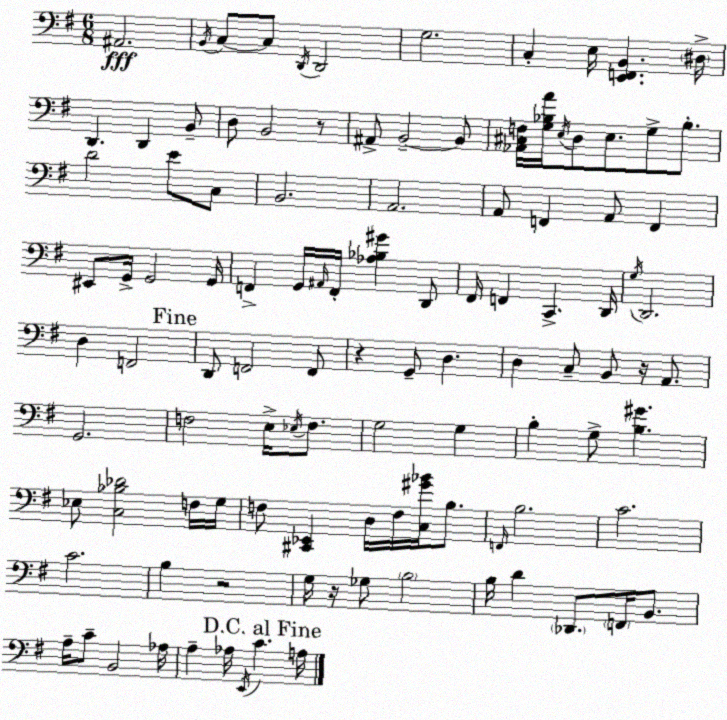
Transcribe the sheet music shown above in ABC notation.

X:1
T:
M:6/8
L:1/8
K:Em clef=bass
!fff!^A,,6 | {/B,,/2} C,- C, {/D,,/2} D,,4 | G,6 | .C,2 E,/2 [E,,=F,,B,,]3 !accent!^D,/2 |
D,,3 D,,2 !tenuto!B,, | D, B,,4 z | !accent!^A,, !tenuto!B,,4- B,, | [_A,,^C,=F,]/2 [G,_B,=A]/2 {/E,/2} D, E,3/2 !accent!G, ._B,3/2 |
D4 E C, | B,,6 | A,,6 | A,, =F,,2 A,, =F,,2 |
^E,, !accent!G,,/2 G,,4 G,,/2 | !accent!=F,,2 G,,/2 {^A,,/2} .=F,,/2 [_A,_B,^G]2 D,, | F,,/2 =F,,2 !accent!C,,3 D,,/2 | {/G,/2} D,,6 |
D,2 =F,,4 "^Fine"| D,, =F,,4 =F,, | z2 !tenuto!G,, D,3 | D,2 !tenuto!C, B,, z/2 A,,3/2 |
G,,6 | =F,4 !accent!E,/2 {/_E,/2} =F,3/2 | G,4 G,2 | .B,2 !accent!G, [B,^G]3 |
_E, [C,_B,_D]4 =F,/2 G,/2 | =F, [^C,,_E,,]2 D,/2 =F,/2 [=C,^G_B]/2 =B,3/2 | {=F,,/2} B,6 | C6 |
C6 | B,2 z4 | G,/2 z/2 _G, B,4 | B,/2 D2 _D,,3/2 =F,,/2 B,,3/2 |
!tenuto!A,/2 !tenuto!C B,,4 _A,/2 | !tenuto!A,2 _A,/2 {/E,,/2} C3 =A,/2 "^D.C. al Fine"|]